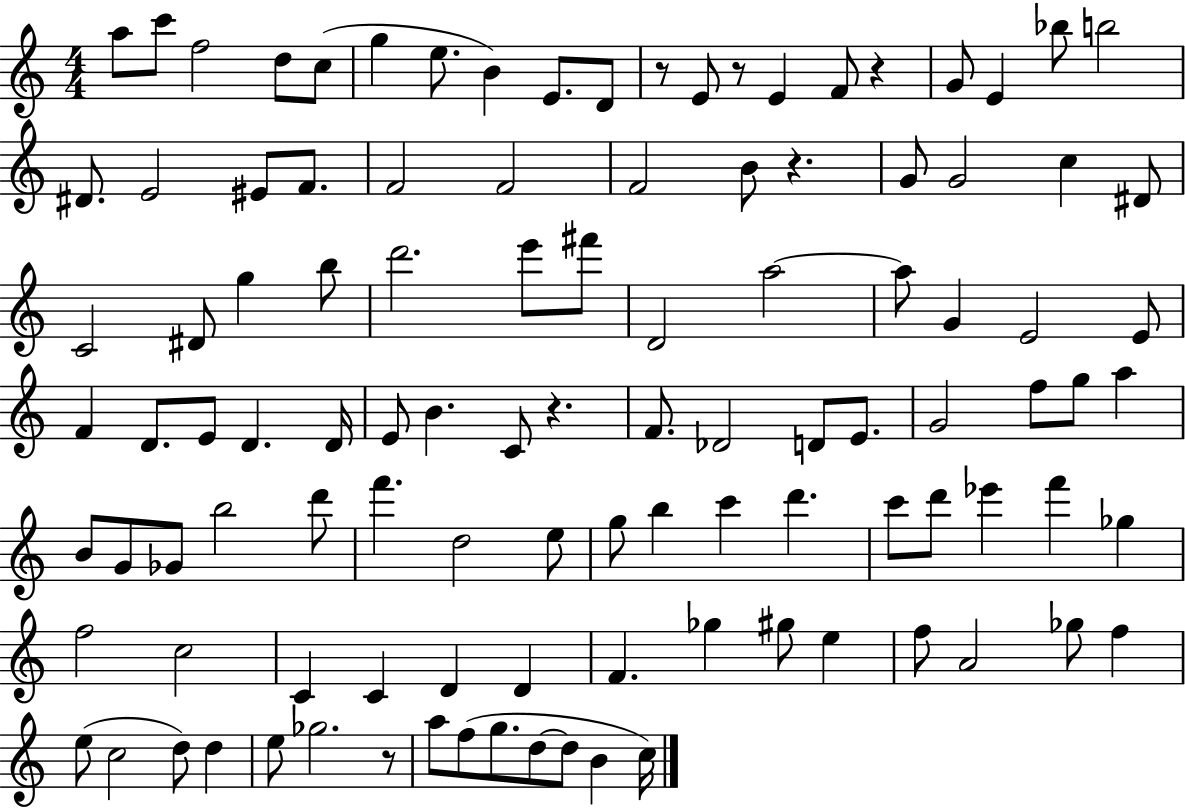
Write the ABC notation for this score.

X:1
T:
M:4/4
L:1/8
K:C
a c' f4 d (c | g2 e3/2 B2) E3/2 D | z E z E2 F z2 | G E2 _b =b4 |
^D3/2 E4 ^E F3/2 | F4 F4 | F4 B z3 | G G4 c2 ^D |
C4 ^D g2 b | d'6 e' ^f' | D4 a4- | a G2 E4 E |
F2 D3/2 E D3 D/2 | E B3 C z3 | F3/2 _D4 =D E3/2 | G4 f g a2 |
B G _G b4 d' | f'3 d4 e | g b2 c'2 d'3 | c' d' _e'2 f'2 _g2 |
f4 c4 | C2 C2 D2 D2 | F3 _g2 ^g e2 | f A4 _g f2 |
(e c4 d) d2 | e _g6 z | a (f g3/2 d- d B2 c/2) |]